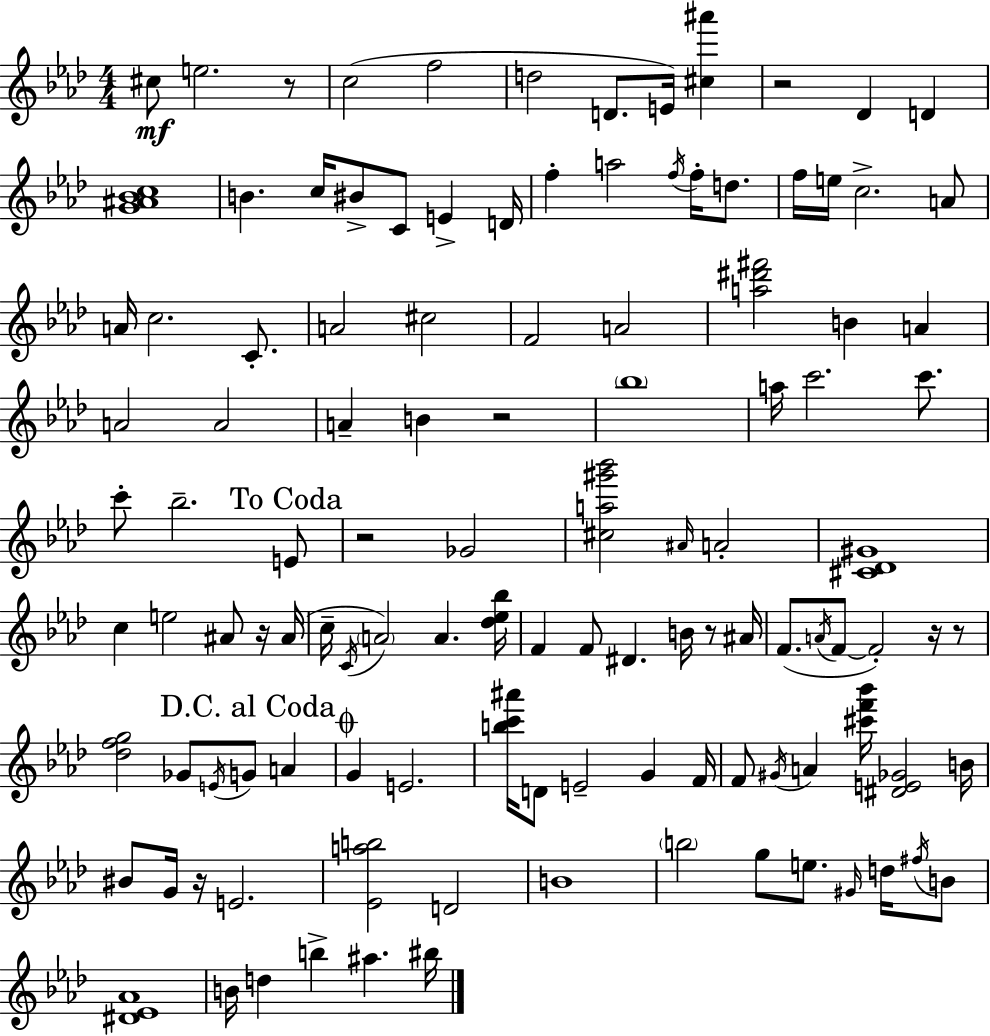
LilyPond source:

{
  \clef treble
  \numericTimeSignature
  \time 4/4
  \key aes \major
  cis''8\mf e''2. r8 | c''2( f''2 | d''2 d'8. e'16) <cis'' ais'''>4 | r2 des'4 d'4 | \break <g' ais' bes' c''>1 | b'4. c''16 bis'8-> c'8 e'4-> d'16 | f''4-. a''2 \acciaccatura { f''16 } f''16-. d''8. | f''16 e''16 c''2.-> a'8 | \break a'16 c''2. c'8.-. | a'2 cis''2 | f'2 a'2 | <a'' dis''' fis'''>2 b'4 a'4 | \break a'2 a'2 | a'4-- b'4 r2 | \parenthesize bes''1 | a''16 c'''2. c'''8. | \break c'''8-. bes''2.-- e'8 | \once \override Score.RehearsalMark.break-visibility = #begin-of-line-invisible \once \override Score.RehearsalMark.self-alignment-X = #RIGHT \mark "To Coda" r2 ges'2 | <cis'' a'' gis''' bes'''>2 \grace { ais'16 } a'2-. | <cis' des' gis'>1 | \break c''4 e''2 ais'8 r16 ais'16( | c''16-- \acciaccatura { c'16 } \parenthesize a'2) a'4. <des'' ees'' bes''>16 | f'4 f'8 dis'4. b'16 r8 ais'16 | f'8.( \acciaccatura { a'16 } f'8~ f'2-.) r16 r8 | \break <des'' f'' g''>2 ges'8 \acciaccatura { e'16 } g'8 a'4 | \once \override Score.RehearsalMark.break-visibility = #begin-of-line-invisible \once \override Score.RehearsalMark.self-alignment-X = #RIGHT \mark "D.C. al Coda" <>^\markup { \musicglyph "scripts.coda" } g'4 e'2. | <b'' c''' ais'''>16 d'8 e'2-- g'4 f'16 | f'8 \acciaccatura { gis'16 } a'4 <cis''' f''' bes'''>16 <dis' e' ges'>2 b'16 | \break bis'8 g'16 r16 e'2. | <ees' a'' b''>2 d'2 | b'1 | \parenthesize b''2 g''8 e''8. \grace { gis'16 } d''16 \acciaccatura { fis''16 } b'8 | \break <dis' ees' aes'>1 | b'16 d''4 b''4-> ais''4. bis''16 | \bar "|."
}